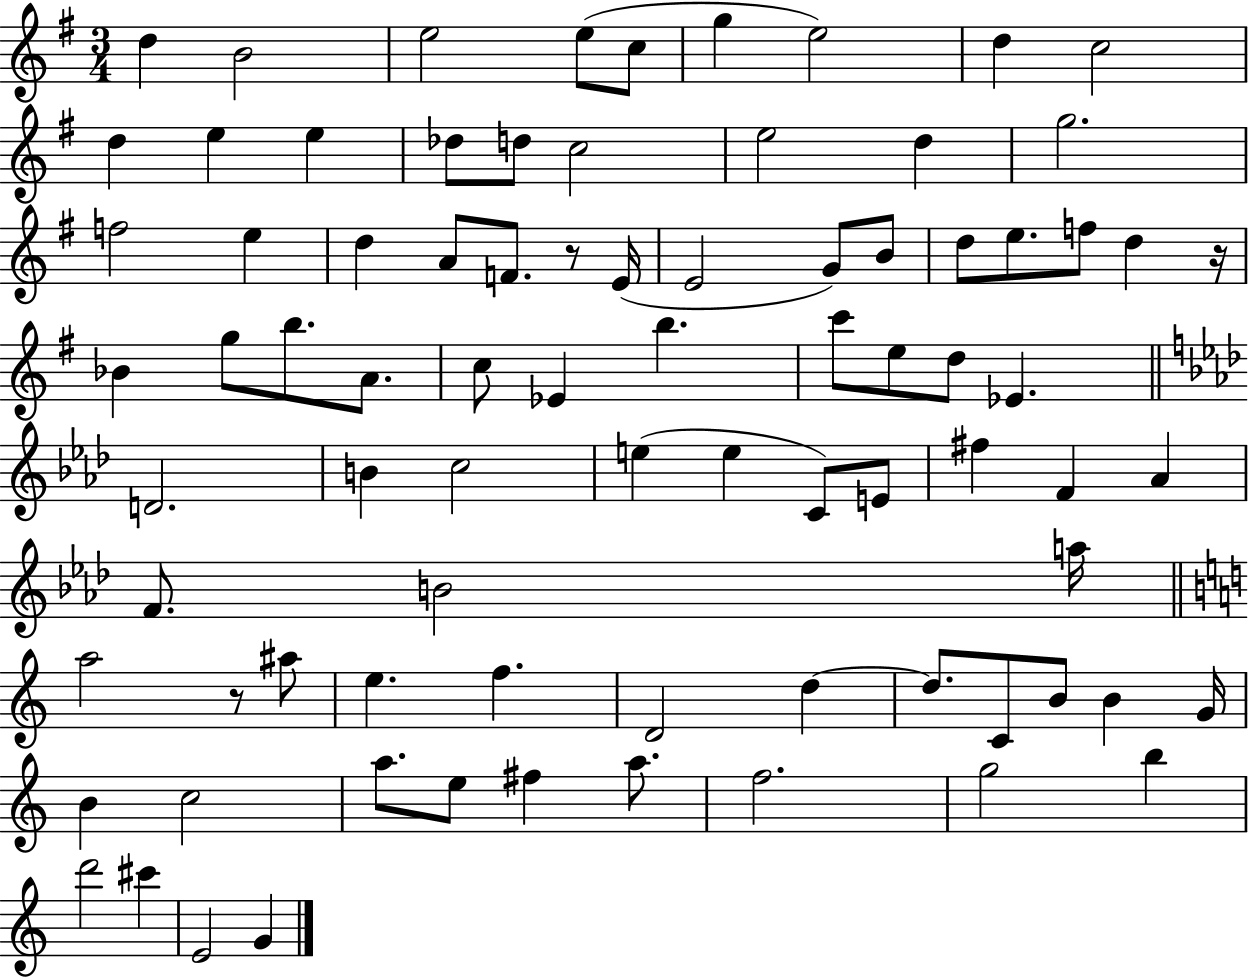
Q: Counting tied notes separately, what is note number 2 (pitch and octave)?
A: B4